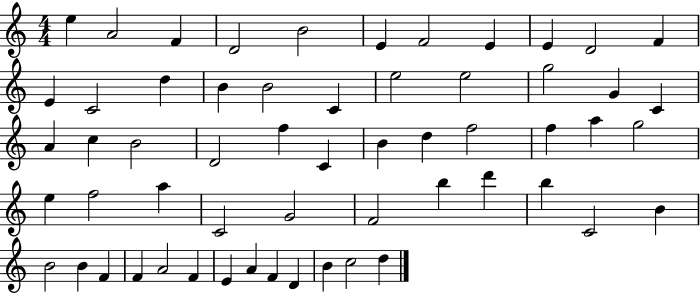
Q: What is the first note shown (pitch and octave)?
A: E5